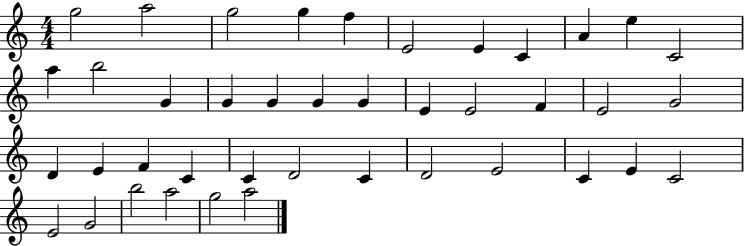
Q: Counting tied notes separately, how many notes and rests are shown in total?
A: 41